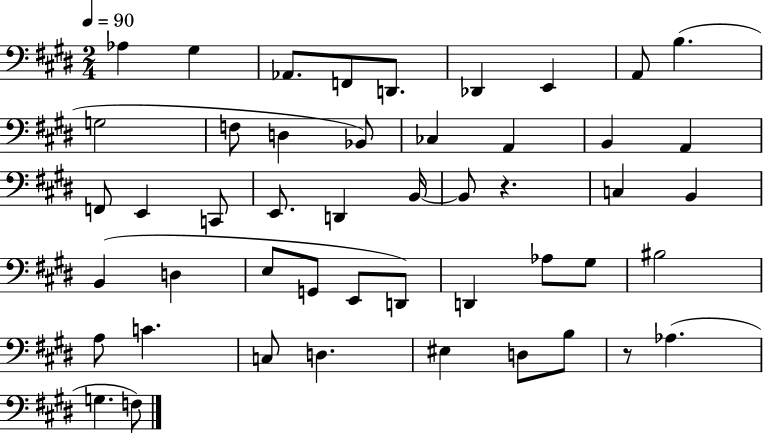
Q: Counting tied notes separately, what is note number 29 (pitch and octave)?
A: E3